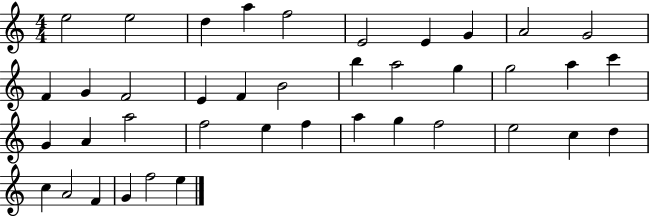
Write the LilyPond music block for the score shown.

{
  \clef treble
  \numericTimeSignature
  \time 4/4
  \key c \major
  e''2 e''2 | d''4 a''4 f''2 | e'2 e'4 g'4 | a'2 g'2 | \break f'4 g'4 f'2 | e'4 f'4 b'2 | b''4 a''2 g''4 | g''2 a''4 c'''4 | \break g'4 a'4 a''2 | f''2 e''4 f''4 | a''4 g''4 f''2 | e''2 c''4 d''4 | \break c''4 a'2 f'4 | g'4 f''2 e''4 | \bar "|."
}